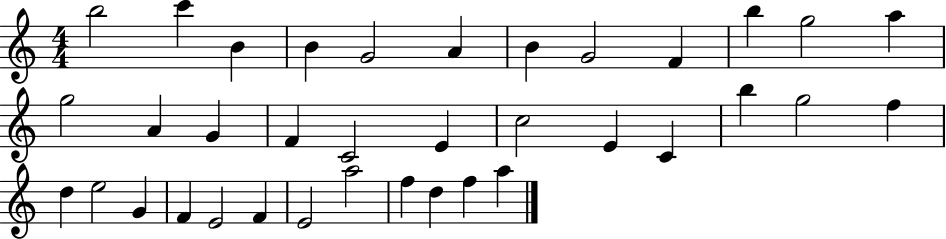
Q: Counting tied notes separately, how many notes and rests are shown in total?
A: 36